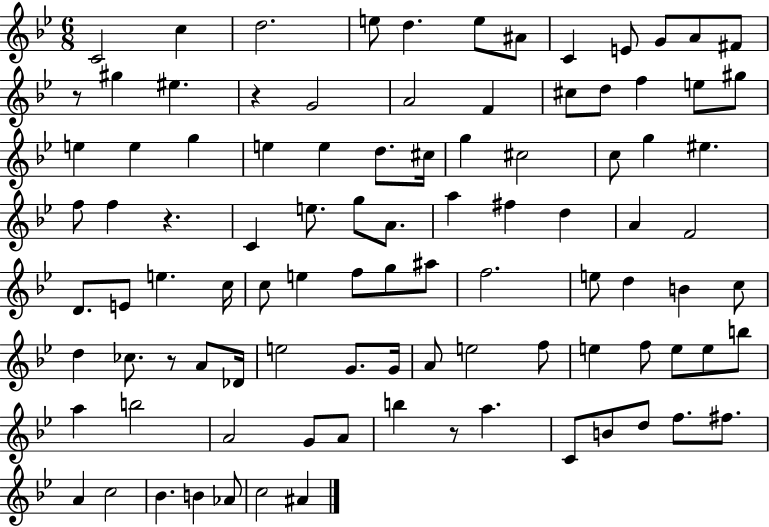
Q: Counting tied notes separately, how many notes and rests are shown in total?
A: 98